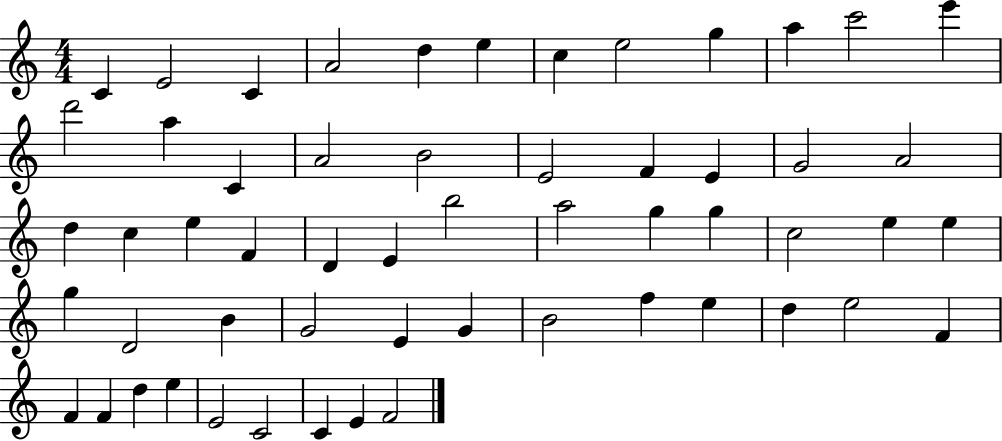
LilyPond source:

{
  \clef treble
  \numericTimeSignature
  \time 4/4
  \key c \major
  c'4 e'2 c'4 | a'2 d''4 e''4 | c''4 e''2 g''4 | a''4 c'''2 e'''4 | \break d'''2 a''4 c'4 | a'2 b'2 | e'2 f'4 e'4 | g'2 a'2 | \break d''4 c''4 e''4 f'4 | d'4 e'4 b''2 | a''2 g''4 g''4 | c''2 e''4 e''4 | \break g''4 d'2 b'4 | g'2 e'4 g'4 | b'2 f''4 e''4 | d''4 e''2 f'4 | \break f'4 f'4 d''4 e''4 | e'2 c'2 | c'4 e'4 f'2 | \bar "|."
}